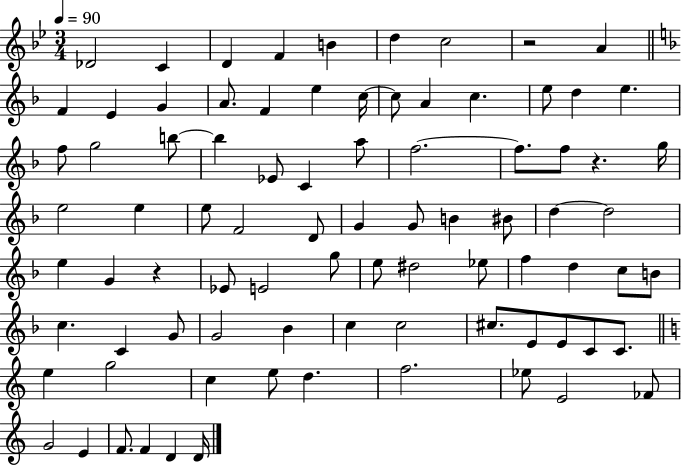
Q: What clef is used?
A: treble